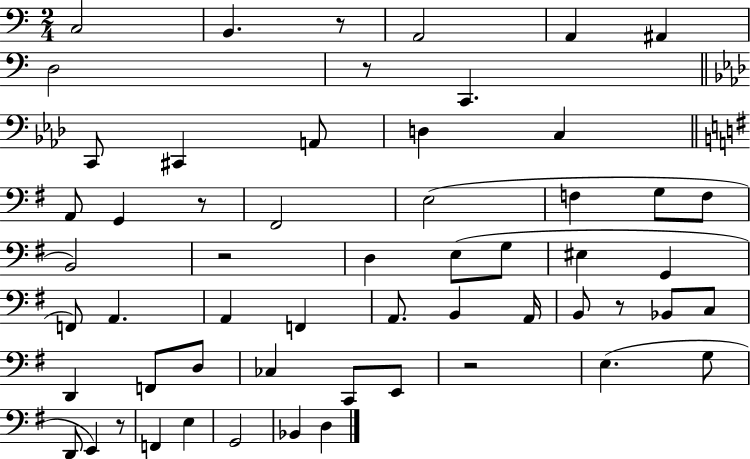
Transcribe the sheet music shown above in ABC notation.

X:1
T:
M:2/4
L:1/8
K:C clef=bass
C,4 | B,,3 z | A,,4 | A,,2 ^A,,2 |
D,4 | z C,,3 ||
K:Ab clef=bass
C,, ^C,,2 =A,, | =D,2 C,2 ||
K:Em clef=bass
A,, G,,2 z | F,,4 | (E,4 | =F,2 G, =F, |
B,,4) | z4 | D,2 (E, G, | ^E,2 G,,2 |
=F,,) A,,3 | A,,2 =F,,2 | A,,3/2 B,,2 A,,/2 | B,, z _B,, C, |
D,,2 =F,, D, | _C,2 =C,, E,, | z4 | (E,3 G, |
D,, E,,2) z | =F,,2 E,2 | G,,4 | _B,,2 D,2 |]